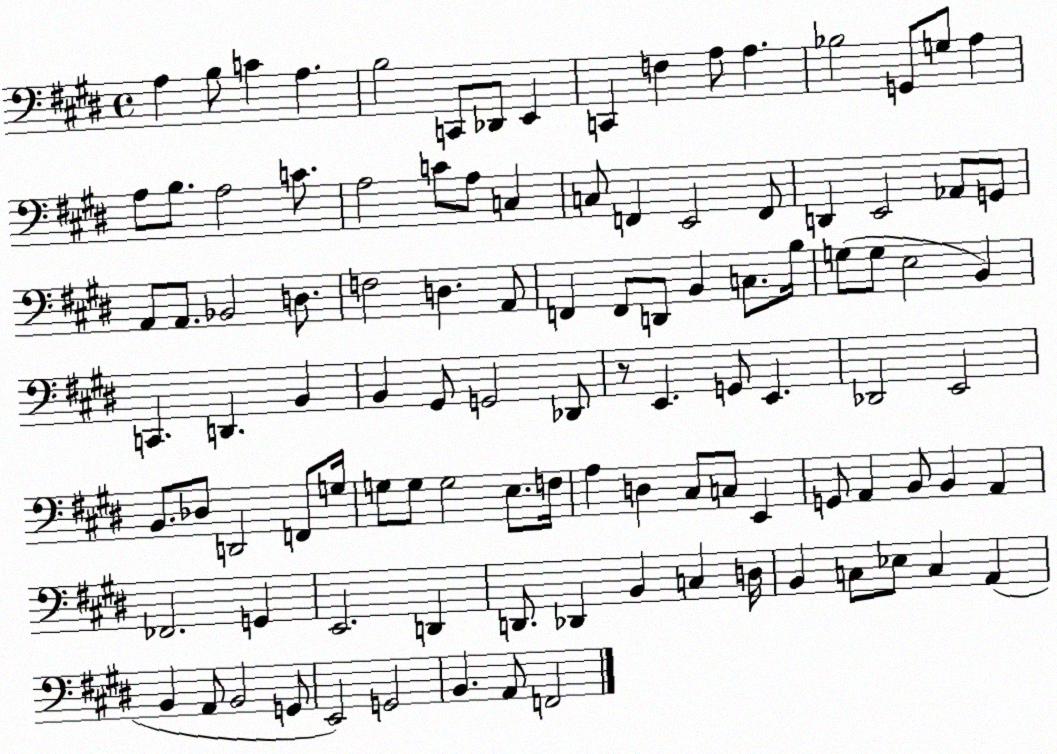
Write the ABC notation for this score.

X:1
T:
M:C
L:1/8
K:E clef=bass
A,2 B, =C2 A,3 | B,4 =C,, _D,, E,,2 | =C,,2 =F,2 A, A,3 | _B,4 =G,, =G, A,2 |
A, B,3/2 A,4 =C3/2 | A,4 =C A, =C,2 | =C, =F,,2 E,,4 =F,, | =D,,2 E,,4 _A,, =G,, |
A,, A,,3/2 _B,,4 =D,3/2 | =F,4 =D,3 A,, | =F,,2 =F,, =D,, B,,2 =C,3/2 B,/2 | (=G, =G, E,4 B,,2) |
=C,,3 =D,,3 B,,2 | B,,2 G,, =G,,4 _D,, | z E,,3 =G,, E,,3 | _D,,4 E,,4 |
B,,3/2 _D, =D,,4 =F,, =G,/2 | =G, =G, =G,4 E,3/2 =F,/2 | A,2 =D,2 C, =C, E,,2 | =G,, A,,2 B,, B,,2 A,,2 |
_F,,6 =G,,2 | E,,6 =D,,2 | =D,,3/2 _D,,2 B,,2 =C,2 =D,/2 | B,,2 =C, _E, =C,2 (A,,2 |
B,,2 A,, B,,4 =G,, | E,,4) =G,,4 | B,,3 A,, =F,,4 |]